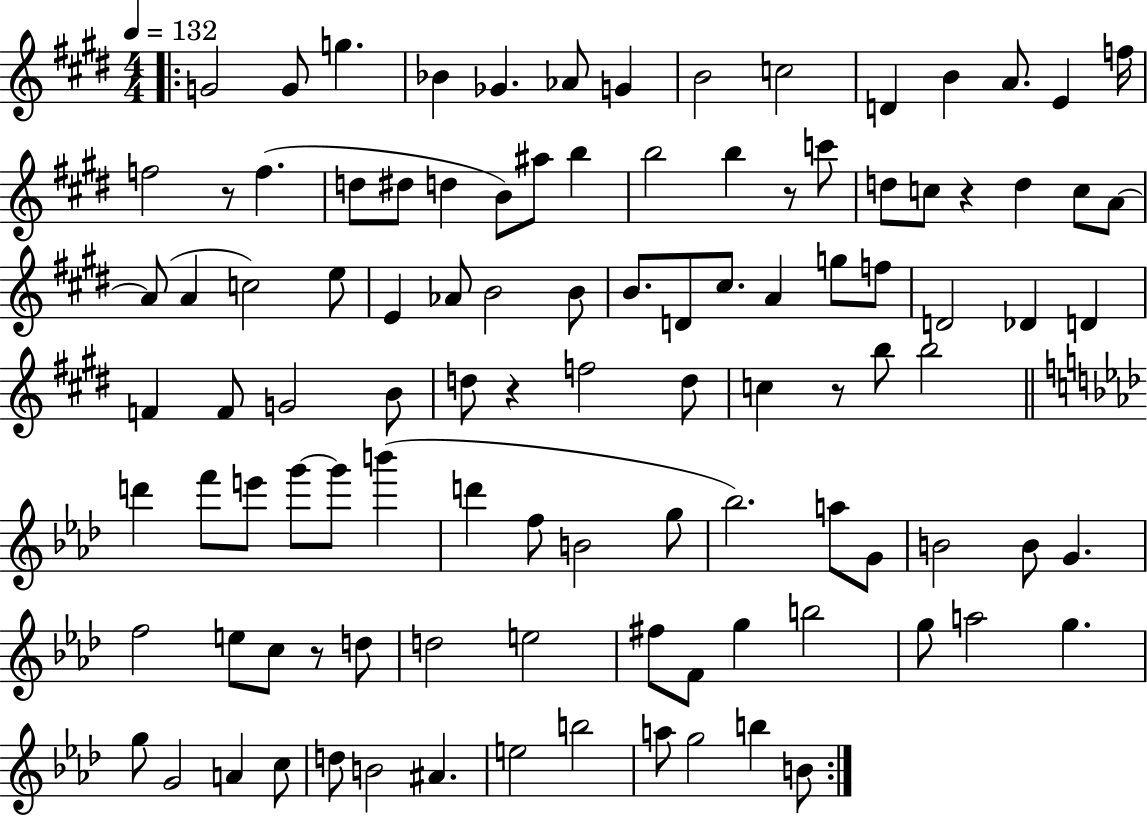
{
  \clef treble
  \numericTimeSignature
  \time 4/4
  \key e \major
  \tempo 4 = 132
  \repeat volta 2 { \bar ".|:" g'2 g'8 g''4. | bes'4 ges'4. aes'8 g'4 | b'2 c''2 | d'4 b'4 a'8. e'4 f''16 | \break f''2 r8 f''4.( | d''8 dis''8 d''4 b'8) ais''8 b''4 | b''2 b''4 r8 c'''8 | d''8 c''8 r4 d''4 c''8 a'8~ | \break a'8( a'4 c''2) e''8 | e'4 aes'8 b'2 b'8 | b'8. d'8 cis''8. a'4 g''8 f''8 | d'2 des'4 d'4 | \break f'4 f'8 g'2 b'8 | d''8 r4 f''2 d''8 | c''4 r8 b''8 b''2 | \bar "||" \break \key aes \major d'''4 f'''8 e'''8 g'''8~ g'''8 b'''4( | d'''4 f''8 b'2 g''8 | bes''2.) a''8 g'8 | b'2 b'8 g'4. | \break f''2 e''8 c''8 r8 d''8 | d''2 e''2 | fis''8 f'8 g''4 b''2 | g''8 a''2 g''4. | \break g''8 g'2 a'4 c''8 | d''8 b'2 ais'4. | e''2 b''2 | a''8 g''2 b''4 b'8 | \break }
}